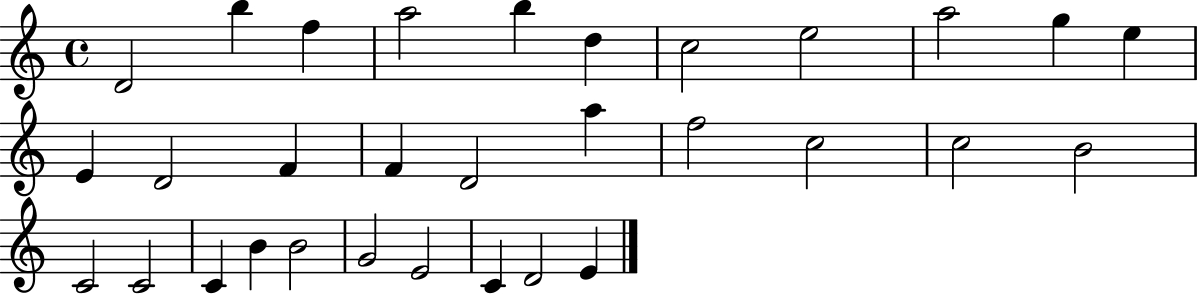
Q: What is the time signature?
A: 4/4